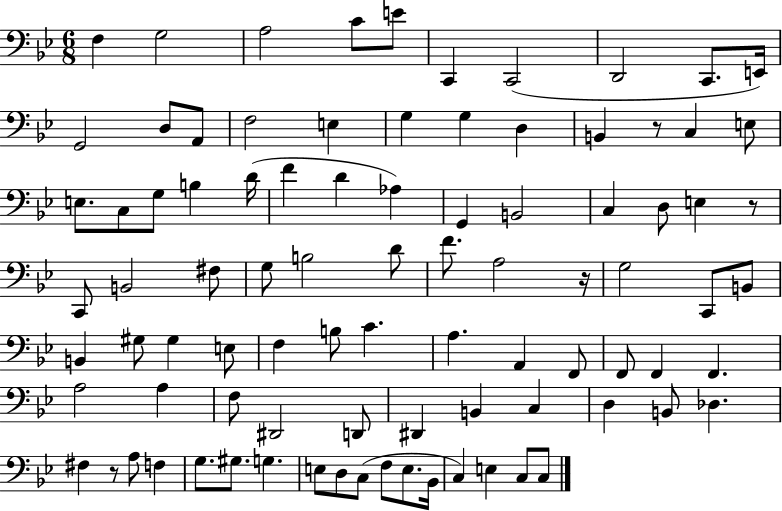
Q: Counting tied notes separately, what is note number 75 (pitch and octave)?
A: G3